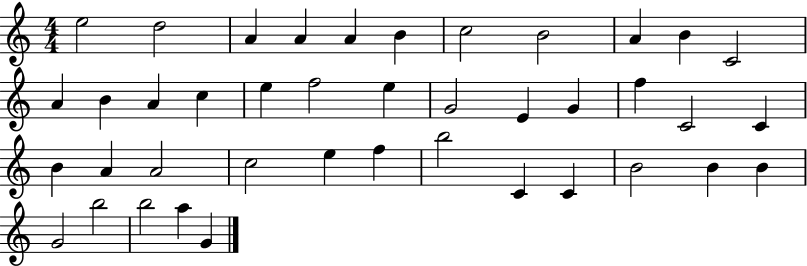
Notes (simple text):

E5/h D5/h A4/q A4/q A4/q B4/q C5/h B4/h A4/q B4/q C4/h A4/q B4/q A4/q C5/q E5/q F5/h E5/q G4/h E4/q G4/q F5/q C4/h C4/q B4/q A4/q A4/h C5/h E5/q F5/q B5/h C4/q C4/q B4/h B4/q B4/q G4/h B5/h B5/h A5/q G4/q